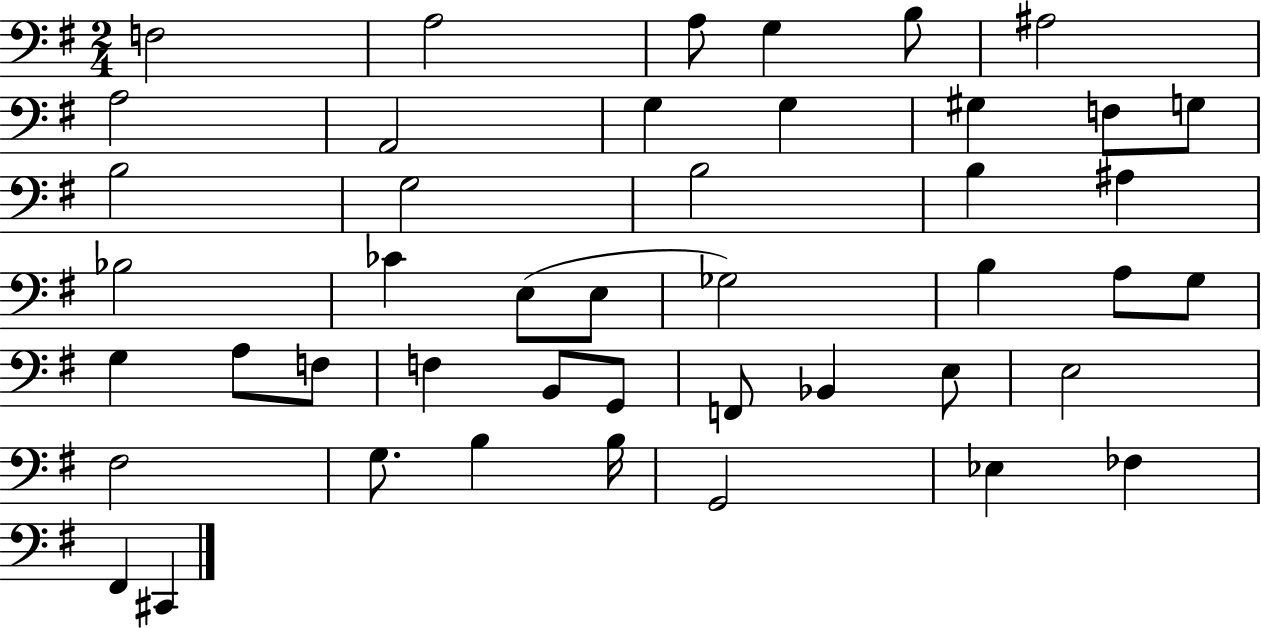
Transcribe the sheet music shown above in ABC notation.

X:1
T:
M:2/4
L:1/8
K:G clef=bass
=F,4 | A,4 | A, G,2 B, | ^A,4 |
A,4 | A,,4 | G,2 G,2 | ^G,2 =F, =G, |
B,4 | G,4 | B,4 | B,2 ^A,2 |
_B,4 | _C2 (E, E, | _G,4) | B,2 A, G, |
G,2 A, =F, | =F,2 B,, G,, | =F,, _B,,2 E, | E,4 |
F,4 | G,3/2 B,2 B,/2 | G,,4 | _E,2 _F,2 |
F,,2 ^C,,2 |]